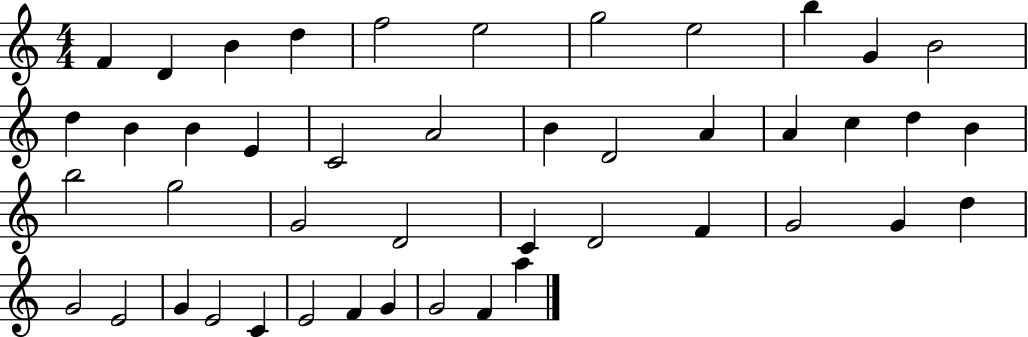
{
  \clef treble
  \numericTimeSignature
  \time 4/4
  \key c \major
  f'4 d'4 b'4 d''4 | f''2 e''2 | g''2 e''2 | b''4 g'4 b'2 | \break d''4 b'4 b'4 e'4 | c'2 a'2 | b'4 d'2 a'4 | a'4 c''4 d''4 b'4 | \break b''2 g''2 | g'2 d'2 | c'4 d'2 f'4 | g'2 g'4 d''4 | \break g'2 e'2 | g'4 e'2 c'4 | e'2 f'4 g'4 | g'2 f'4 a''4 | \break \bar "|."
}